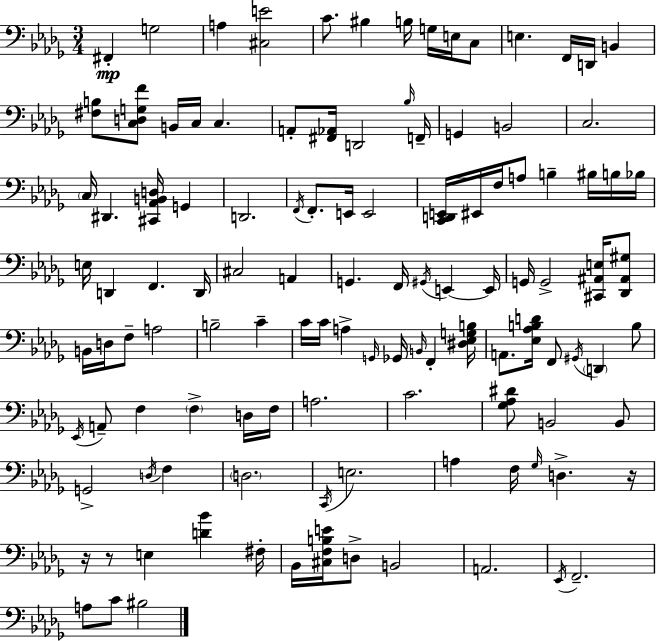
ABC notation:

X:1
T:
M:3/4
L:1/8
K:Bbm clef=bass
!mp!.^F,,2 =G,4 | =A,2 [^C,=E]4 | C3/2 ^B,2 =B,/2 =G,/2 =E,/2 C, | =E,3 F,,/2 =D,,/2 =B,,2 |
[^F,=B,] [C,=D,=G,=F] =B,,/2 C,/2 C,3 | .=A,, [^F,,_A,,]/2 =D,,4 {B,/2} !tenuto!=F,,/2 | =G,,2 =B,,4 | C,6 |
C,/2 ^D,,3 [^C,,A,,=B,,=D,]/2 =G,,2 | =D,,6 | {/F,,/2} .F,,3/2 =E,,/2 =E,,4 | [C,,=D,,=E,,]/2 ^E,,/2 F,/2 =A, !tenuto!=B,2 ^B,/2 =B,/2 _B,/2 |
=E,/2 =D,,2 F,,3 =D,,/2 | ^C,4 =A,,2 | =G,,3 F,,/2 {/^G,,/2} =E,,2- =E,,/2 | =G,,/2 !accent!=G,,4 [^C,,^A,,=E,]/2 [D,,^A,,^G,] |
=B,,/2 =D,/2 !tenuto!F, =A,4 | !tenuto!=B,4 !tenuto!C2 | C/2 C/2 !accent!=A,2 {=G,,/2} _G,,/2 {=B,,/2} .F,,2 [^D,E,=G,=B,]/2 | =A,,3/2 [E,_A,=B,=D]/2 F,, {/^G,,/2} =D,,2 =B, |
{/E,,/2} !tenuto!=A,, F,2 !accent!F,2 =D,/2 F,/2 | =A,6 | C6 | [G,A,^D] =B,,4 =B,, |
!accent!=G,,4 {/=D,/2} F,2 | =D,6 | {/C,,/2} =E,6 | =A,2 F,/2 {G,/2} !accent!=D,3 z/2 |
z/2 z =E,2 [=DB]2 .^F,/2 | B,,/2 [^C,F,=B,=E]/2 !accent!=D, =B,,4 | =A,,6 | {/E,,/2} !tenuto!F,,6 |
=A, C ^B,4 |]